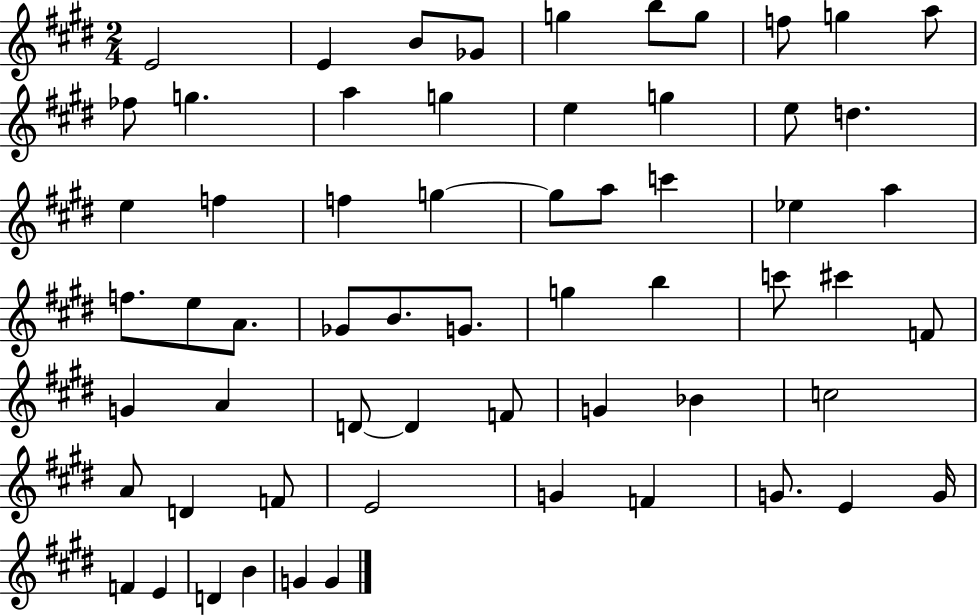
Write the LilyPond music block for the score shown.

{
  \clef treble
  \numericTimeSignature
  \time 2/4
  \key e \major
  e'2 | e'4 b'8 ges'8 | g''4 b''8 g''8 | f''8 g''4 a''8 | \break fes''8 g''4. | a''4 g''4 | e''4 g''4 | e''8 d''4. | \break e''4 f''4 | f''4 g''4~ | g''8 a''8 c'''4 | ees''4 a''4 | \break f''8. e''8 a'8. | ges'8 b'8. g'8. | g''4 b''4 | c'''8 cis'''4 f'8 | \break g'4 a'4 | d'8~ d'4 f'8 | g'4 bes'4 | c''2 | \break a'8 d'4 f'8 | e'2 | g'4 f'4 | g'8. e'4 g'16 | \break f'4 e'4 | d'4 b'4 | g'4 g'4 | \bar "|."
}